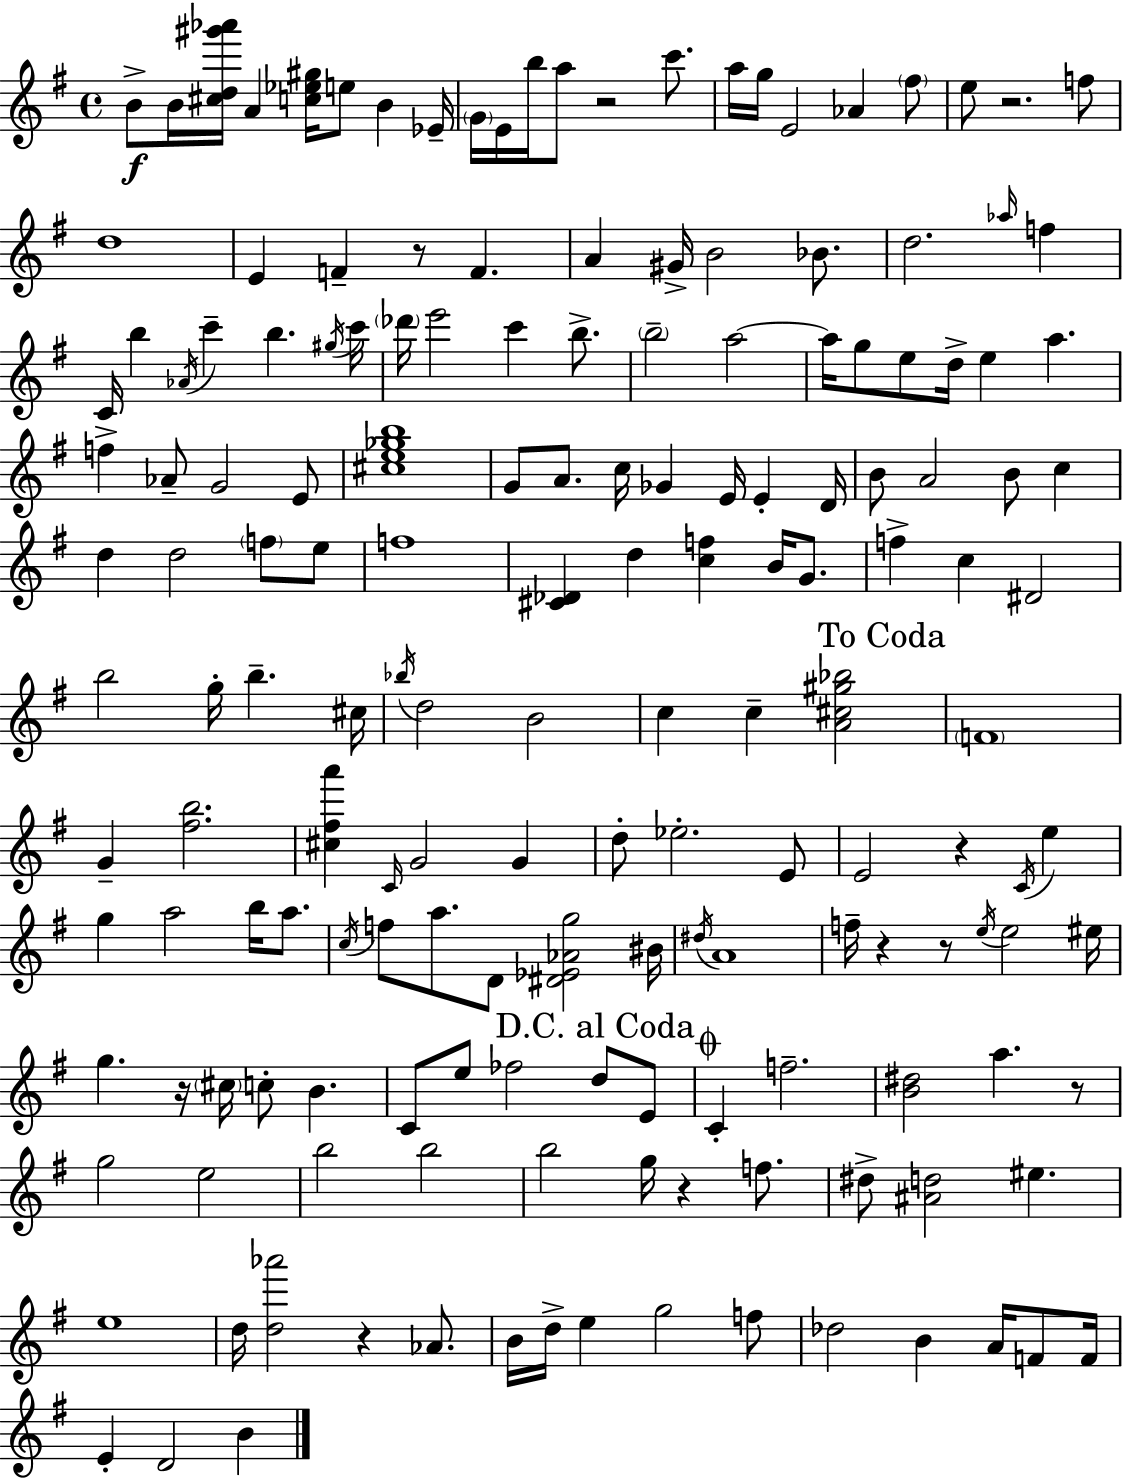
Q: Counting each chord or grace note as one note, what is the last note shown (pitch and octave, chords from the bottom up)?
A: B4